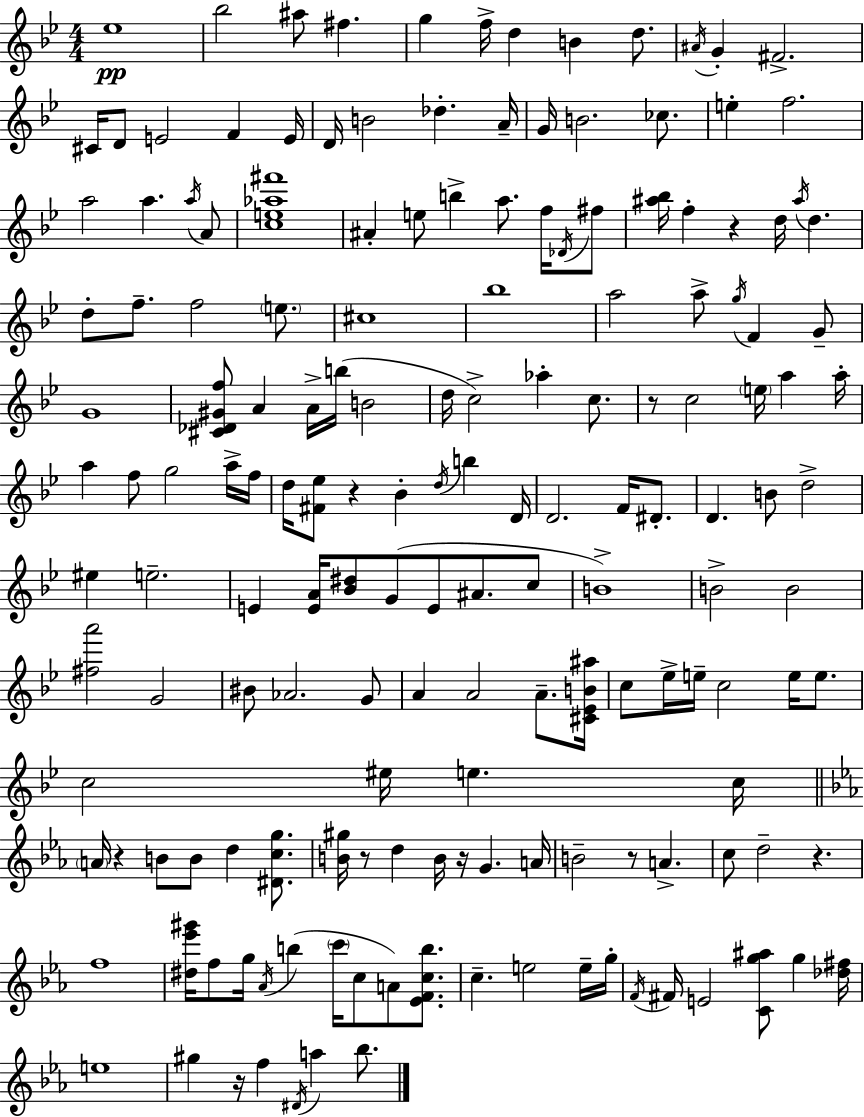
{
  \clef treble
  \numericTimeSignature
  \time 4/4
  \key bes \major
  ees''1\pp | bes''2 ais''8 fis''4. | g''4 f''16-> d''4 b'4 d''8. | \acciaccatura { ais'16 } g'4-. fis'2.-> | \break cis'16 d'8 e'2 f'4 e'16 | d'16 b'2 des''4.-. a'16-- | g'16 b'2. ces''8. | e''4-. f''2. | \break a''2 a''4. \acciaccatura { a''16 } a'8 | <c'' e'' aes'' fis'''>1 | ais'4-. e''8 b''4-> a''8. f''16 \acciaccatura { des'16 } fis''8 | <ais'' bes''>16 f''4-. r4 d''16 \acciaccatura { ais''16 } d''4. | \break d''8-. f''8.-- f''2 \parenthesize e''8. | cis''1 | bes''1 | a''2 a''8-> \acciaccatura { g''16 } f'4 g'8-- | \break g'1 | <cis' des' gis' f''>8 a'4 a'16-> b''16( b'2 | d''16 c''2->) aes''4-. c''8. | r8 c''2 \parenthesize e''16 a''4 a''16-. | \break a''4 f''8 g''2 a''16-> f''16 | d''16 <fis' ees''>8 r4 bes'4-. \acciaccatura { d''16 } b''4 d'16 | d'2. f'16 dis'8.-. | d'4. b'8 d''2-> | \break eis''4 e''2.-- | e'4 <e' a'>16 <bes' dis''>8 g'8( e'8 ais'8. c''8 | b'1->) | b'2-> b'2 | \break <fis'' a'''>2 g'2 | bis'8 aes'2. g'8 | a'4 a'2 a'8.-- <cis' ees' b' ais''>16 | c''8 ees''16-> e''16-- c''2 e''16 e''8. | \break c''2 eis''16 e''4. c''16 | \bar "||" \break \key ees \major \parenthesize a'16 r4 b'8 b'8 d''4 <dis' c'' g''>8. | <b' gis''>16 r8 d''4 b'16 r16 g'4. a'16 | b'2-- r8 a'4.-> | c''8 d''2-- r4. | \break f''1 | <dis'' ees''' gis'''>16 f''8 g''16 \acciaccatura { aes'16 } b''4( \parenthesize c'''16 c''8 a'8) <ees' f' c'' b''>8. | c''4.-- e''2 e''16-- g''16-. | \acciaccatura { f'16 } fis'16 e'2 <c' g'' ais''>8 g''4 <des'' fis''>16 | \break e''1 | gis''4 r16 f''4 \acciaccatura { dis'16 } a''4 bes''8. | \bar "|."
}